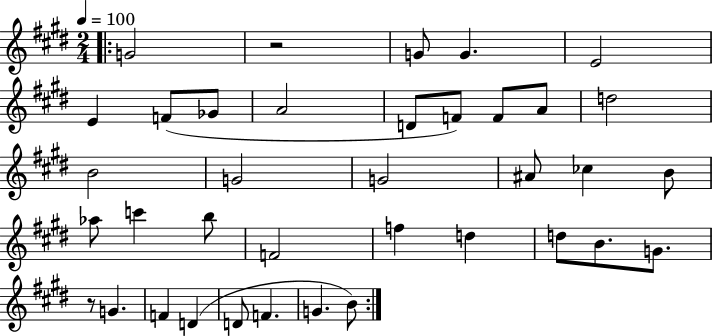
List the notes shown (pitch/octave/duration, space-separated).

G4/h R/h G4/e G4/q. E4/h E4/q F4/e Gb4/e A4/h D4/e F4/e F4/e A4/e D5/h B4/h G4/h G4/h A#4/e Cb5/q B4/e Ab5/e C6/q B5/e F4/h F5/q D5/q D5/e B4/e. G4/e. R/e G4/q. F4/q D4/q D4/e F4/q. G4/q. B4/e